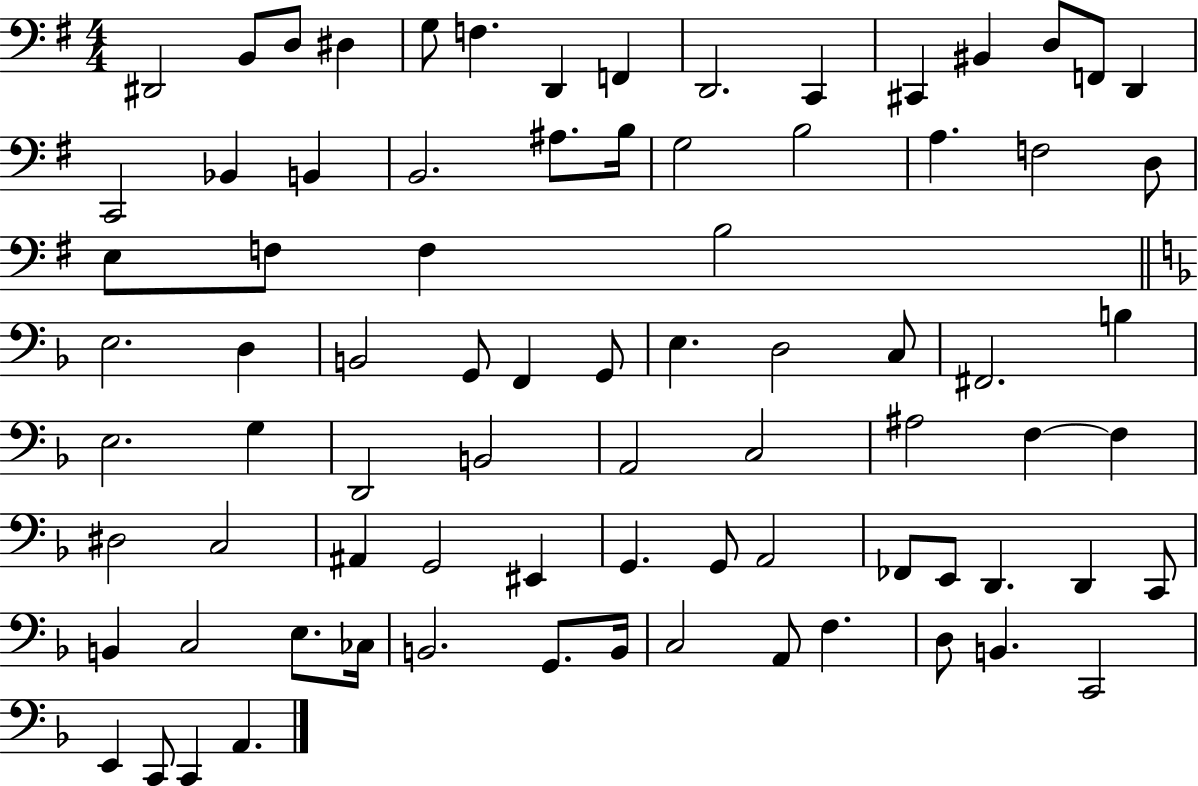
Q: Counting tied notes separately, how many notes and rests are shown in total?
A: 80